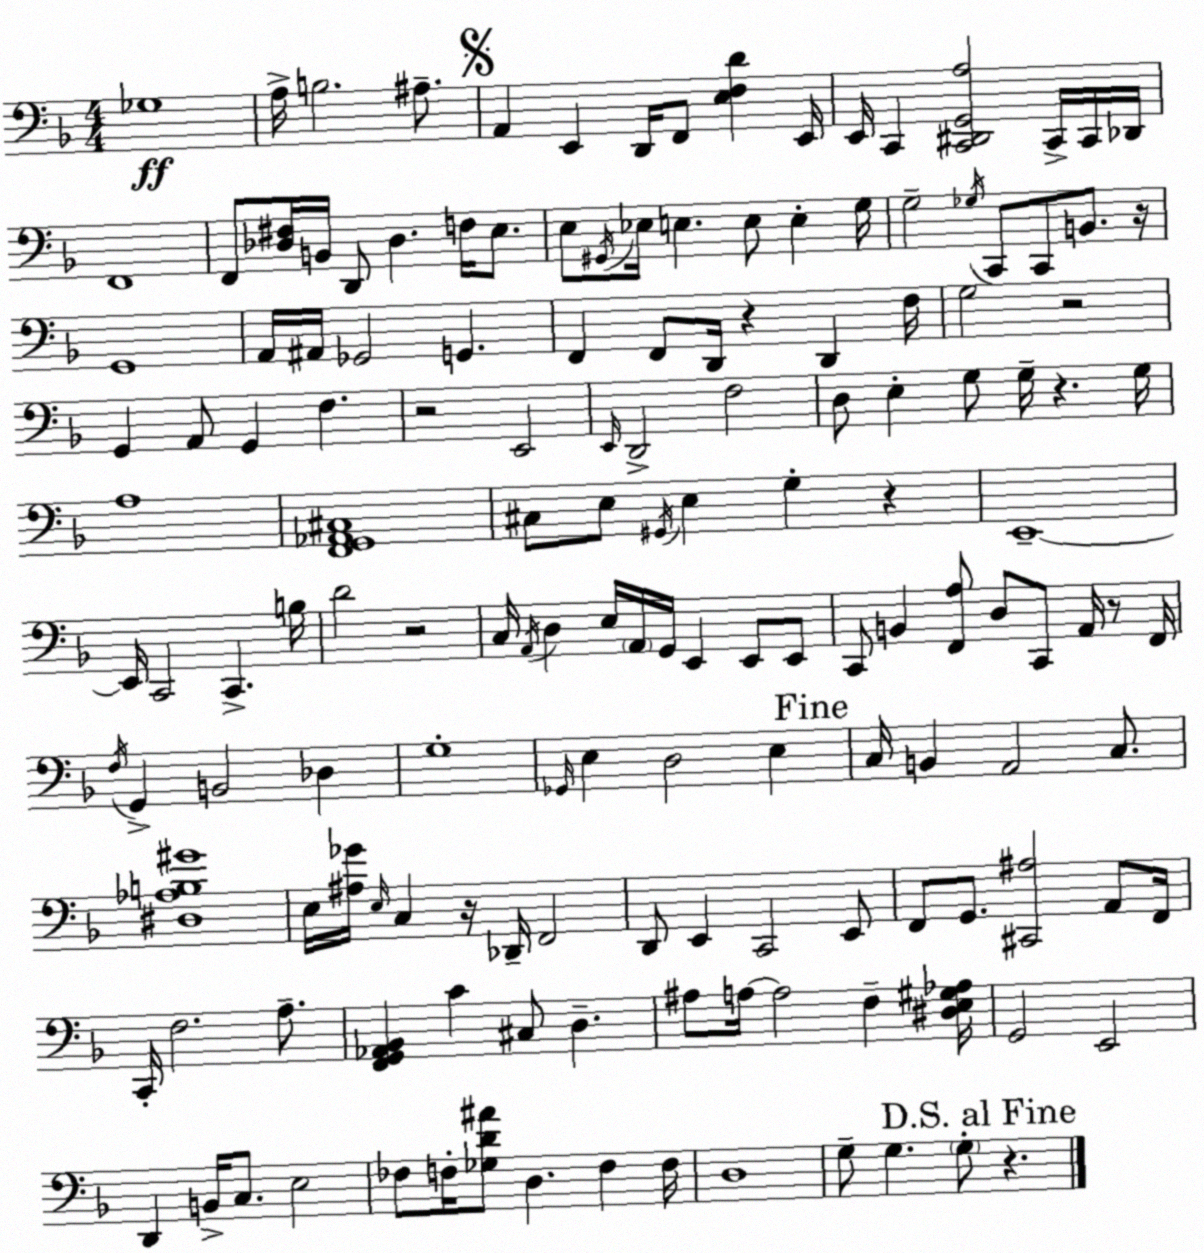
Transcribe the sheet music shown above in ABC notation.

X:1
T:
M:4/4
L:1/8
K:F clef=bass
!ff!_G,8 | !accent!A,/2 =B,6 !tenuto!^A,3/2 !segno!| A,,2 E,,2 D,,/2 F,, [E,F,D]2 E,,/2 | E,,/2 C,,2 [C,,^D,,G,,A,]4 !accent!C,,/2 C,,/2 _D,,/2 |
F,,8 | F,, [_D,^F,]/2 =B,,/2 =D,, _D,3 =F,/2 E,3/2 | E, {/^G,,/2} _E,/2 =E,3 =E, .=E,2 =G,/2 | !tenuto!G,4 {/_G,/2} C,, C,, =B,,3/2 z/2 |
G,,8 | A,,/2 ^A,,/2 _G,,4 =G,,3 | F,,2 F,, D,,/2 z2 D,,2 F,/2 | G,4 z4 |
G,,2 A,, G,,2 F,3 | z4 E,,4 | {E,,/2} !accent!D,,4 F,4 | D, .E,2 G, !tenuto!G,/2 z3 G,/2 |
A,8 | [F,,G,,_A,,^C,]8 | ^C, E, {/^G,,/2} E,2 .=G,2 z2 | !tenuto!E,,8- |
E,,/2 C,,4 !accent!C,,3 =B,/2 | D4 z4 | C,/2 {/A,,/2} D,2 E,/2 A,,/2 G,,/2 E,,2 E,, E,, | C,, =B,,2 [F,,A,] D, C,, A,,/2 z F,,/2 |
{/F,/2} !accent!G,,2 =B,,4 _D,2 | .G,8 | {_G,,/2} E,2 D,4 E,2 "^Fine"| C,/2 =B,,2 A,,4 C,3/2 |
[^D,_A,=B,^G]8 | E,/2 [^A,_G]/2 {E,/2} C,2 z/2 !tenuto!_D,,/2 F,,4 | D,, E,,2 C,,4 E,, | F,, G,,3/2 [^C,,^A,]4 =A,, F,,/2 |
.C,,/2 F,6 !tenuto!A,3/2 | [F,,G,,_A,,B,,]2 C2 ^C, !tenuto!D,3 | ^A, =A,/2- =A,4 !tenuto!F,2 [^D,E,^G,_A,]/2 | G,,4 E,,4 |
D,,2 !accent!=B,,/2 C,3/2 E,4 | _F, .=F,/2 [_G,D^A] D,3 =F,2 =F,/2 | D,8 | !tenuto!G, G,3 .G, z3 "^D.S. al Fine"|]